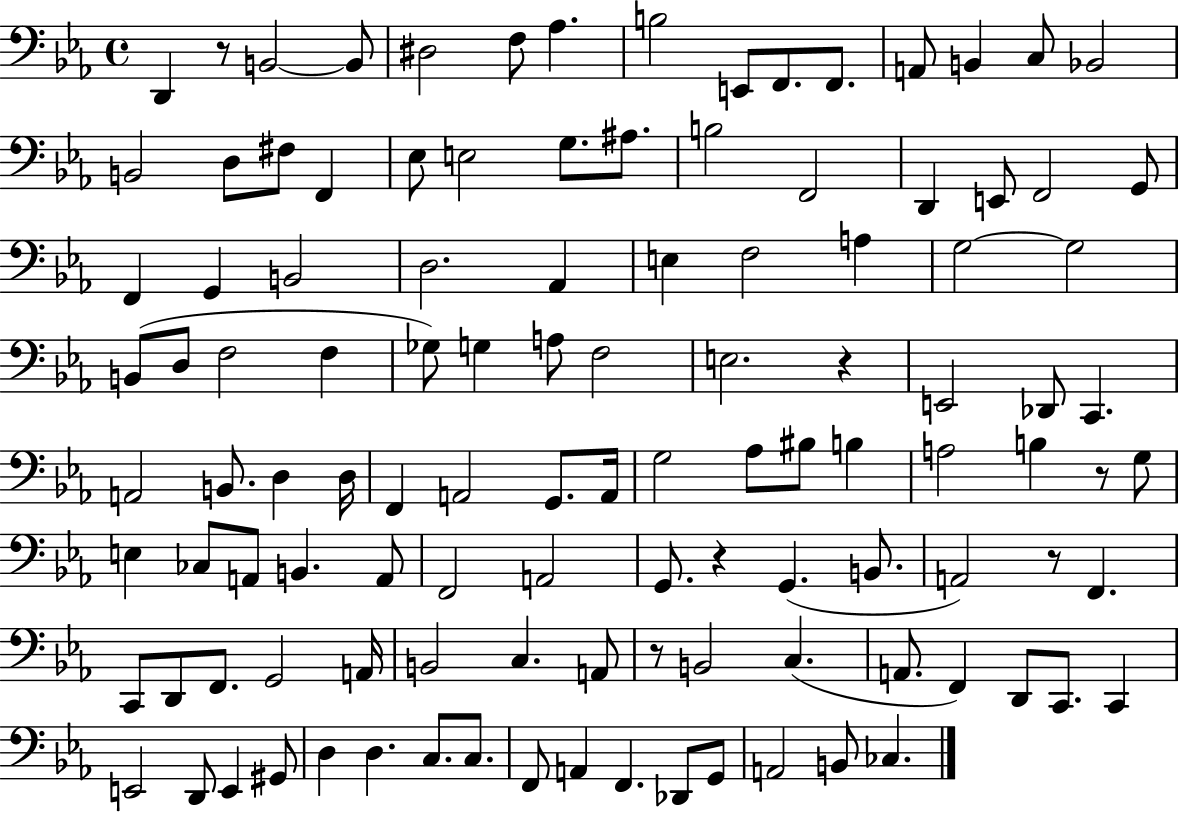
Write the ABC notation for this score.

X:1
T:
M:C
L:1/8
K:Eb clef=bass
D,,2 z =B,,4- =B,, | ^D,4 F, A,3 | =B,4 =E,, F,,3/2 F,,3/2 | =A,, =B,,2 C, _B,,4 |
=B,,4 D, ^F, =F,,2 | E, =E,4 G,3/2 ^A,3/2 | =B,4 F,,4 | D,,2 =E,, F,,4 G,, |
F,,2 G,,2 =B,,4 | D,6 A,,2 | =E,2 F,4 =A,2 | G,4- G,4 |
(=B,, D, F,4 F,2 | _G,) =G,2 =A, F,4 | =E,6 z2 | =E,,4 _D,, C,,3 |
=A,,4 =B,,3/2 D,2 D,/2 | F,,2 =A,,4 G,,3/2 =A,,/2 | G,4 A, ^B, =B,2 | =A,4 =B,2 z G, |
=E,2 _C, =A,, =B,,3 =A,, | F,,4 =A,,4 | G,,3/2 z2 (G,,3 =B,,3/2 | =A,,4) z F,,3 |
C,, D,, F,,3/2 G,,4 =A,,/2 | =B,,4 C,3 =A,, | z =B,,4 (C,3 | =A,,3/2 F,,2) D,, C,,3/2 C,,2 |
=E,,4 D,, =E,,2 ^G,, | D,2 D,3 C,3/2 C,3/2 | F,, =A,,2 F,,3 _D,, G,, | =A,,4 =B,, _C,3 |]